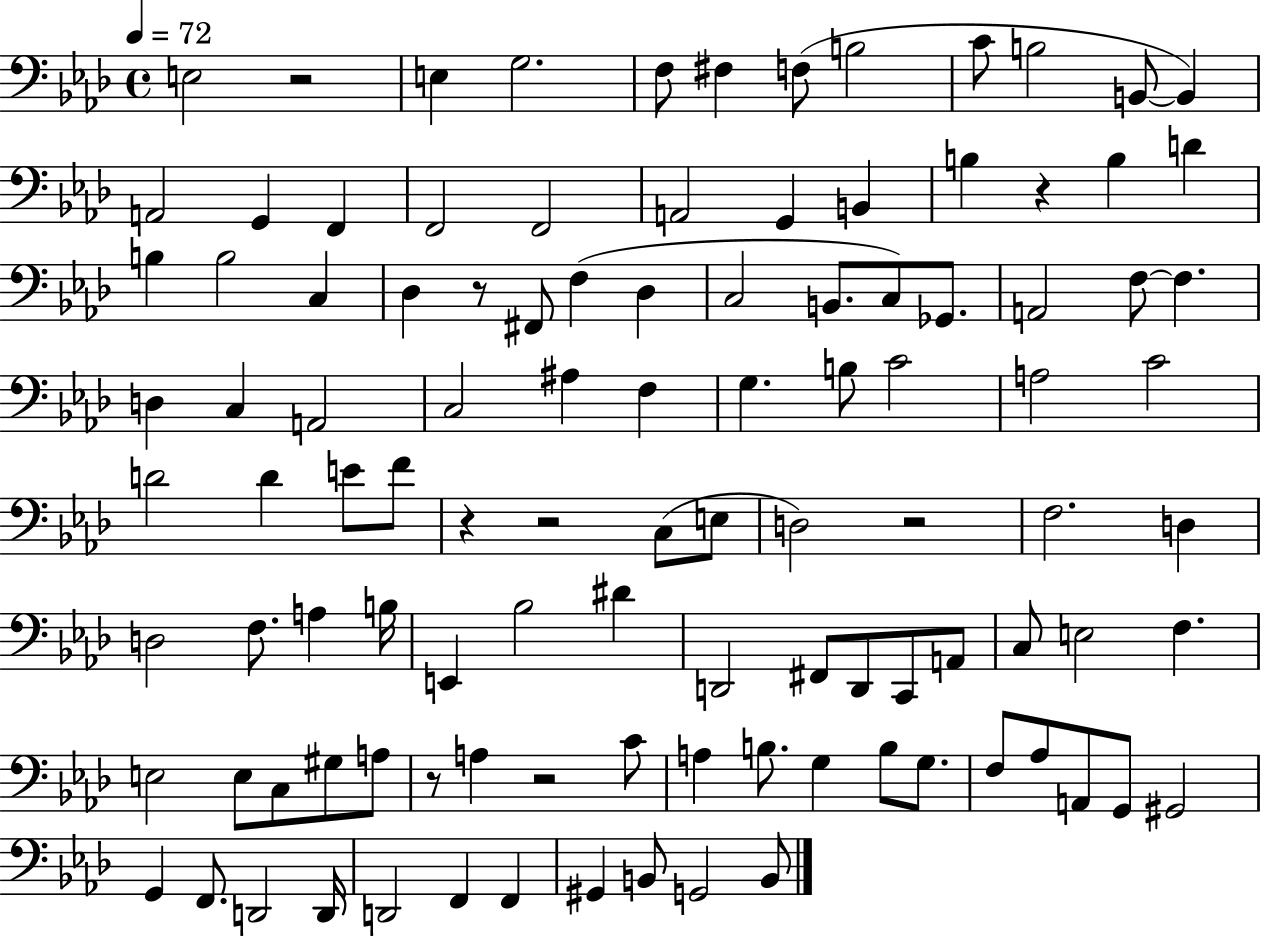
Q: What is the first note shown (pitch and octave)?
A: E3